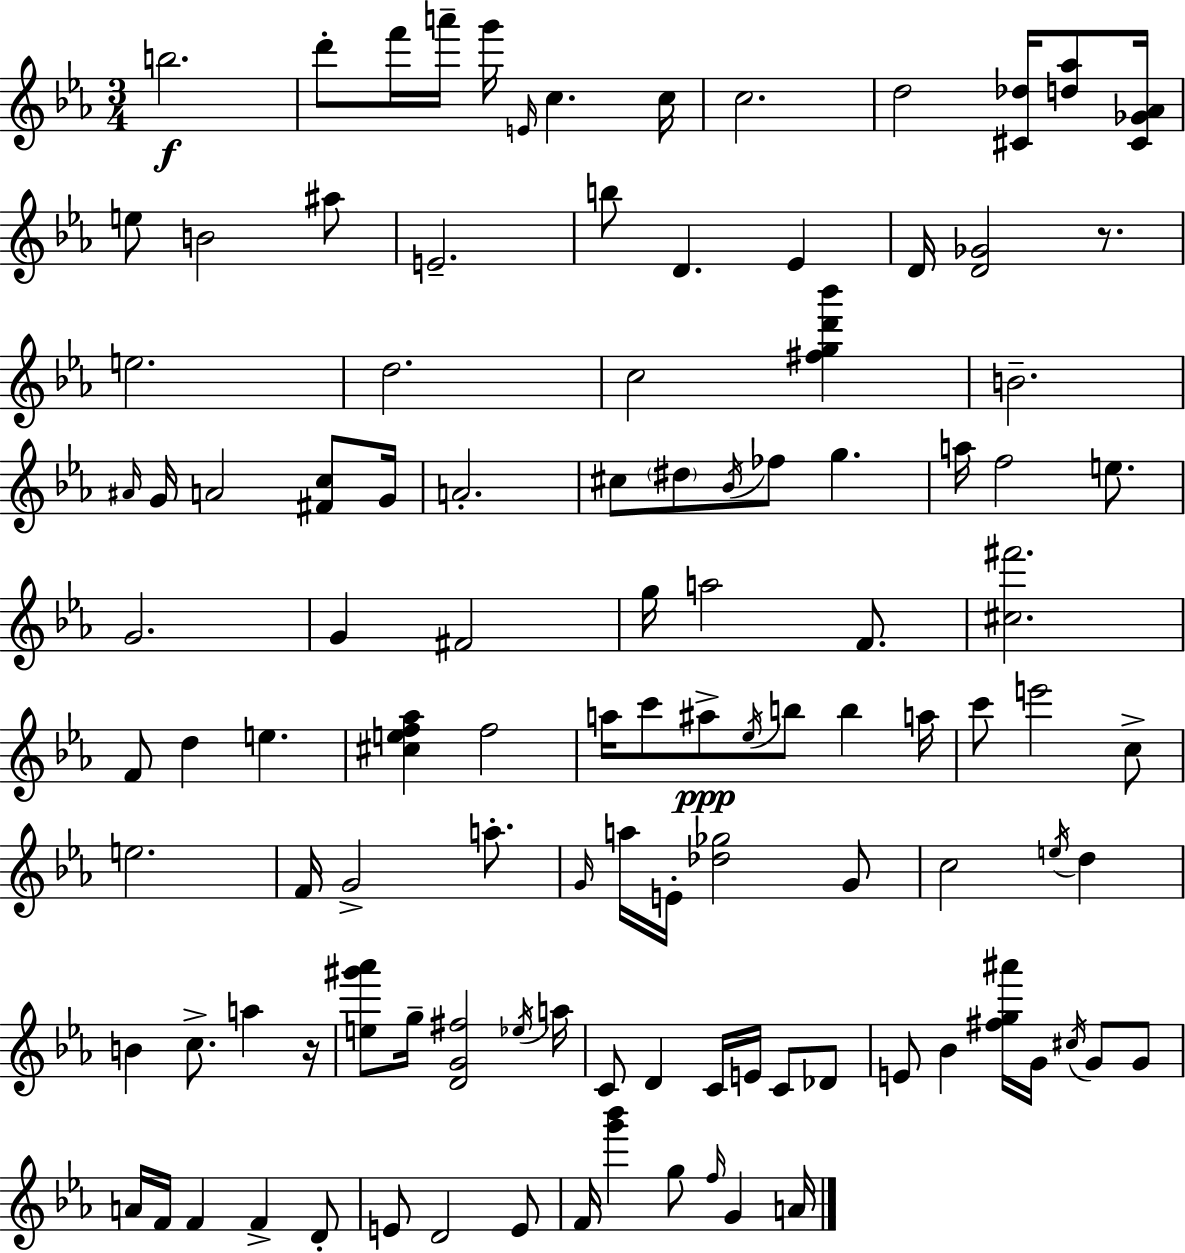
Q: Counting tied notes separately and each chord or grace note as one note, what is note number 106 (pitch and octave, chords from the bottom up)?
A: [G6,Bb6]